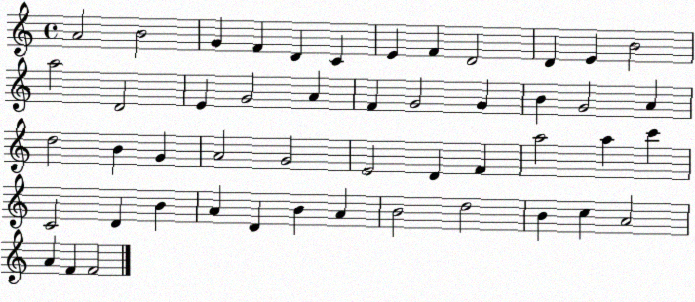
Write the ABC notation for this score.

X:1
T:
M:C
L:1/8
K:C
A4 B4 | G2 F2 D2 C2 | E2 F2 D4 | D2 E2 B4 |
a4 D4 | E2 G4 A2 | F2 G4 G2 | B2 G4 A2 |
d4 B2 G2 | A4 G4 | E4 D2 F2 | a4 a2 c'2 |
C4 D2 B2 | A2 D2 B2 A2 | B4 d4 | B2 c2 A4 |
A2 F2 F4 |]